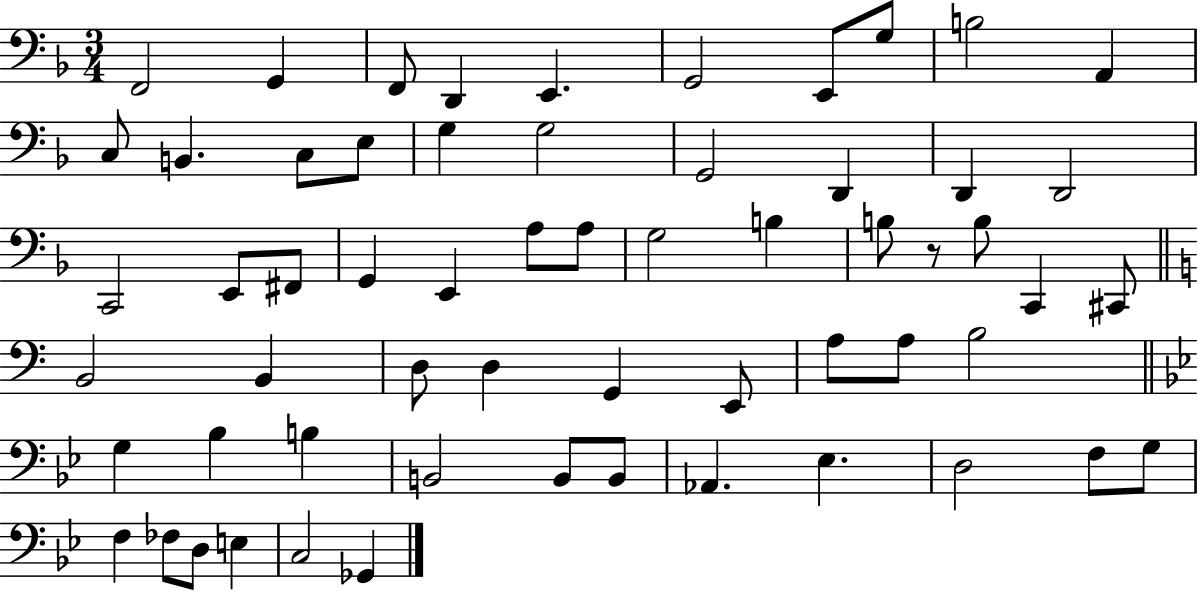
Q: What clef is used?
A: bass